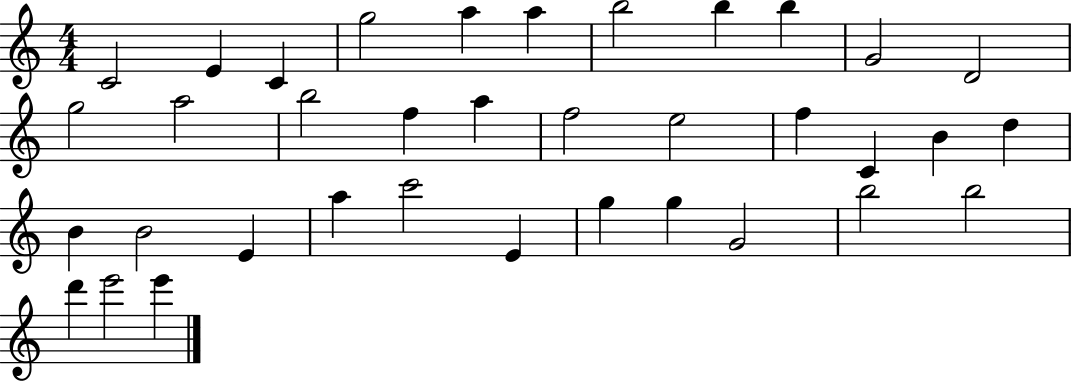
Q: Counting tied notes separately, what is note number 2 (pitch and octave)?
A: E4